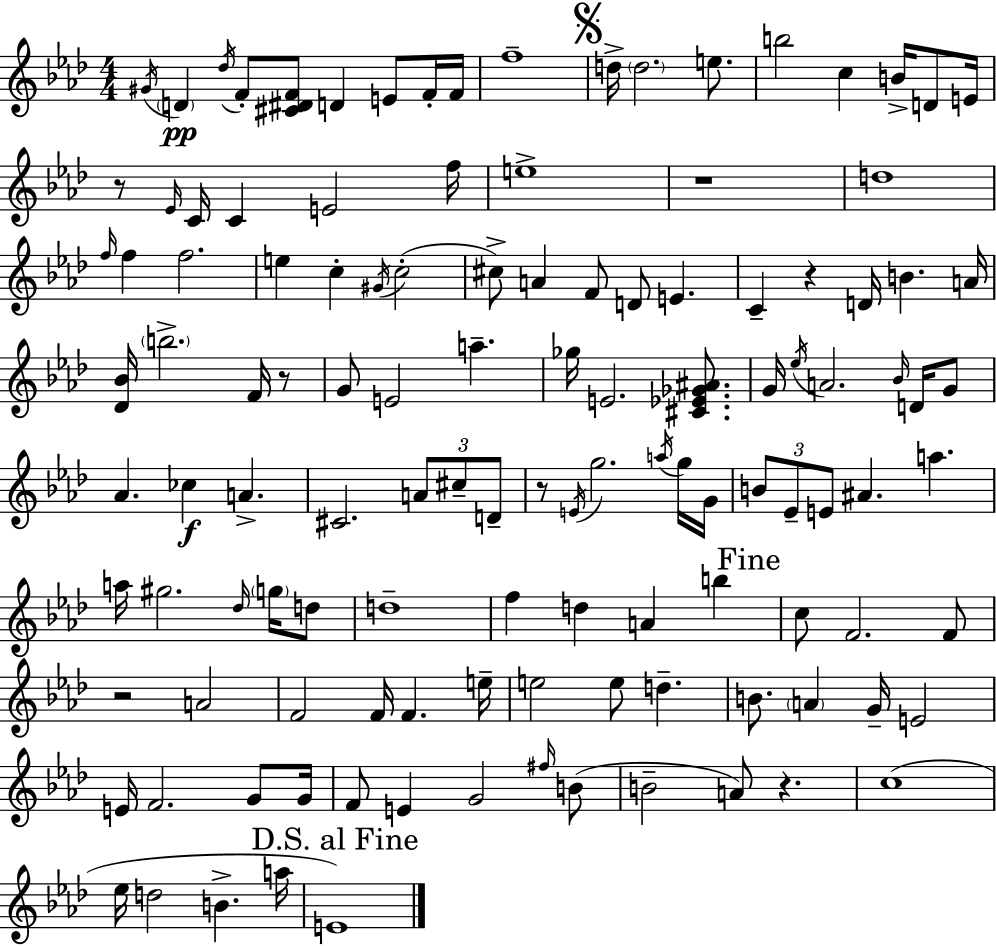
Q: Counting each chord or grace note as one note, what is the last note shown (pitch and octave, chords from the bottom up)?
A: E4